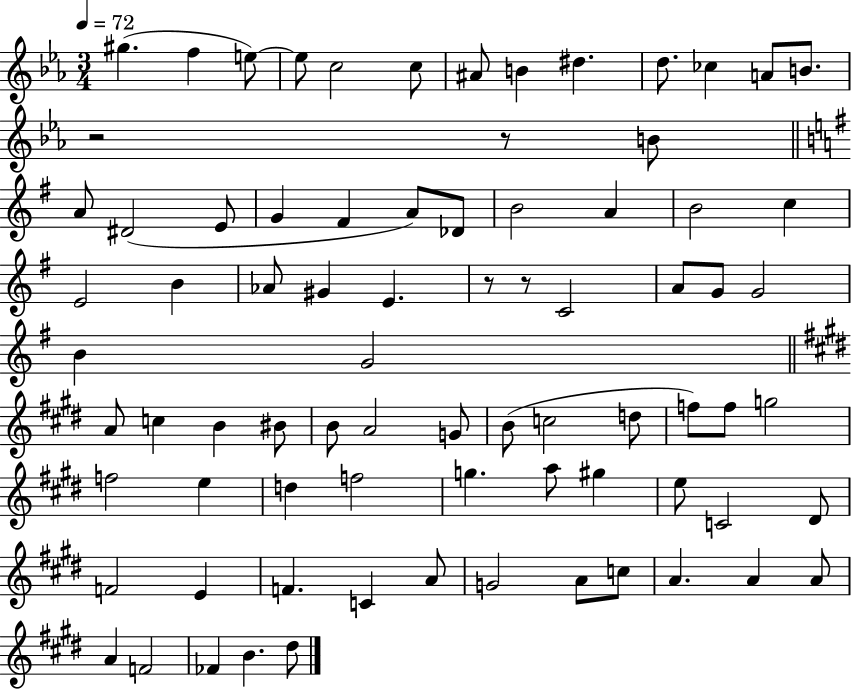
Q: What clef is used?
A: treble